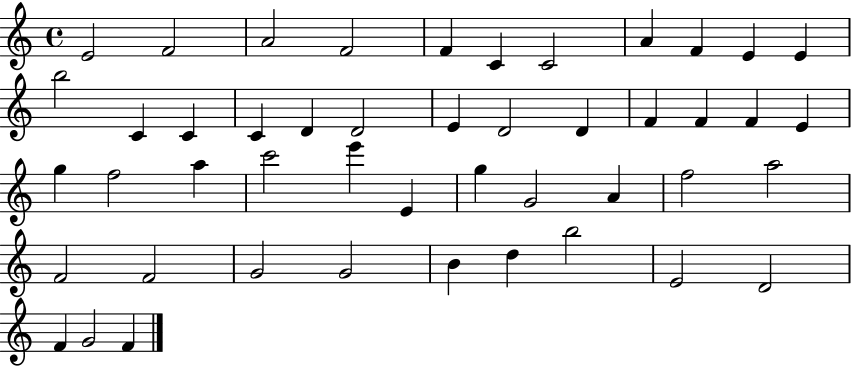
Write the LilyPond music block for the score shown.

{
  \clef treble
  \time 4/4
  \defaultTimeSignature
  \key c \major
  e'2 f'2 | a'2 f'2 | f'4 c'4 c'2 | a'4 f'4 e'4 e'4 | \break b''2 c'4 c'4 | c'4 d'4 d'2 | e'4 d'2 d'4 | f'4 f'4 f'4 e'4 | \break g''4 f''2 a''4 | c'''2 e'''4 e'4 | g''4 g'2 a'4 | f''2 a''2 | \break f'2 f'2 | g'2 g'2 | b'4 d''4 b''2 | e'2 d'2 | \break f'4 g'2 f'4 | \bar "|."
}